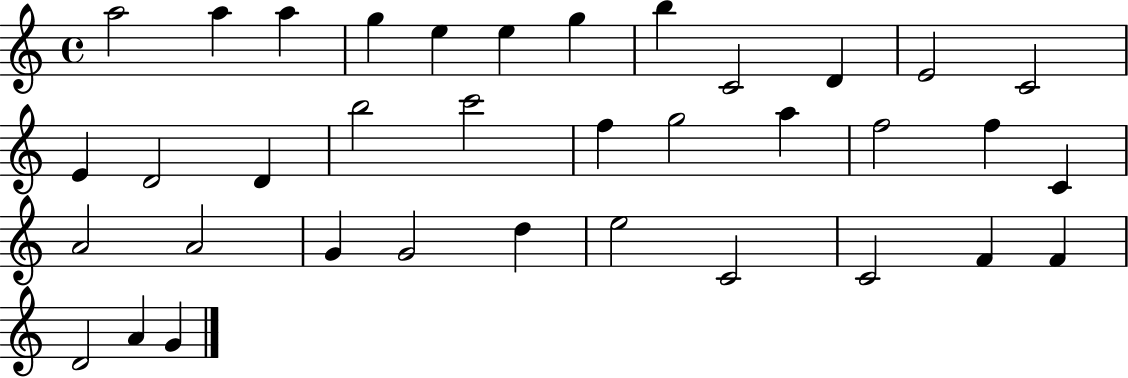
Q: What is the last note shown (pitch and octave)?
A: G4